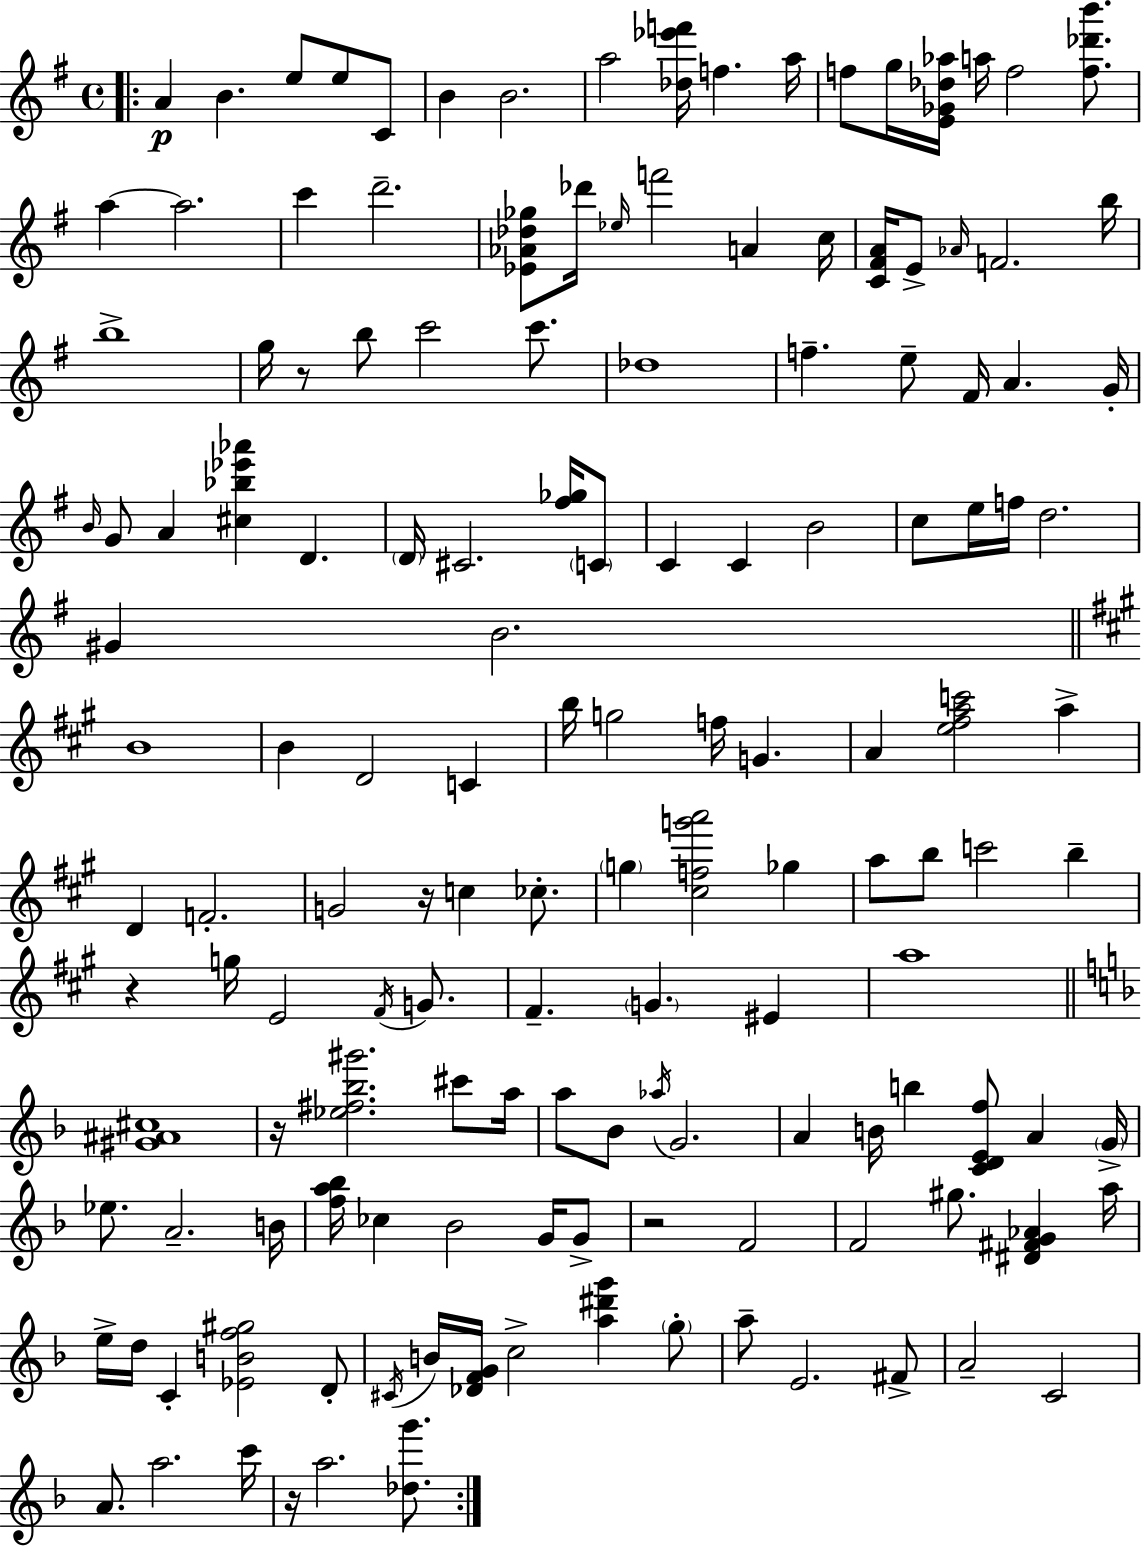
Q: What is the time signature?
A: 4/4